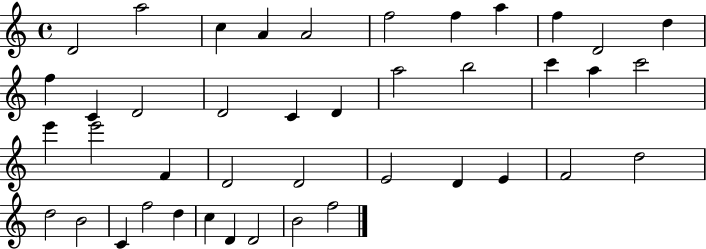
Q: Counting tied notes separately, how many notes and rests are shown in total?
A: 42